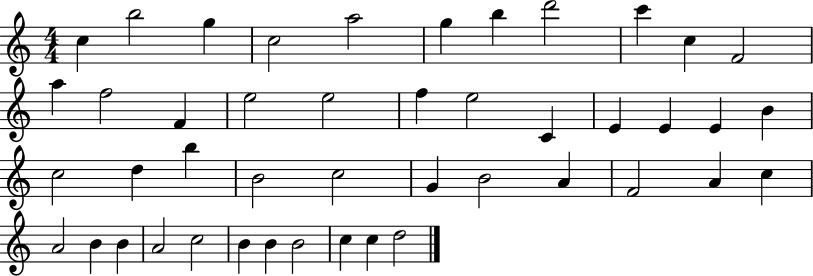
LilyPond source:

{
  \clef treble
  \numericTimeSignature
  \time 4/4
  \key c \major
  c''4 b''2 g''4 | c''2 a''2 | g''4 b''4 d'''2 | c'''4 c''4 f'2 | \break a''4 f''2 f'4 | e''2 e''2 | f''4 e''2 c'4 | e'4 e'4 e'4 b'4 | \break c''2 d''4 b''4 | b'2 c''2 | g'4 b'2 a'4 | f'2 a'4 c''4 | \break a'2 b'4 b'4 | a'2 c''2 | b'4 b'4 b'2 | c''4 c''4 d''2 | \break \bar "|."
}